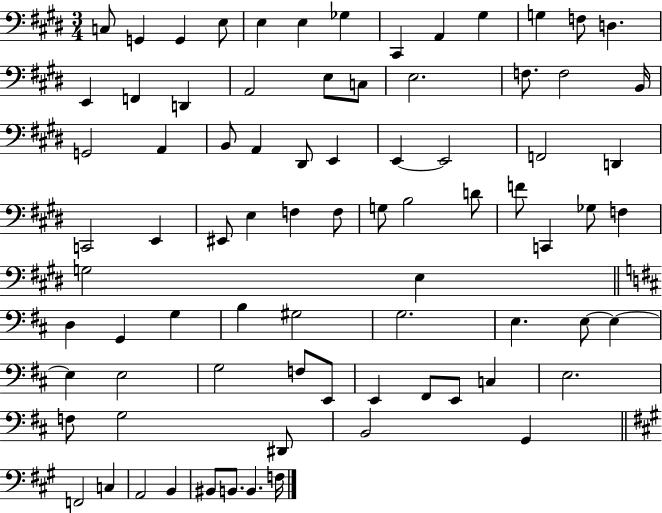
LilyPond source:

{
  \clef bass
  \numericTimeSignature
  \time 3/4
  \key e \major
  c8 g,4 g,4 e8 | e4 e4 ges4 | cis,4 a,4 gis4 | g4 f8 d4. | \break e,4 f,4 d,4 | a,2 e8 c8 | e2. | f8. f2 b,16 | \break g,2 a,4 | b,8 a,4 dis,8 e,4 | e,4~ e,2 | f,2 d,4 | \break c,2 e,4 | eis,8 e4 f4 f8 | g8 b2 d'8 | f'8 c,4 ges8 f4 | \break g2 e4 | \bar "||" \break \key b \minor d4 g,4 g4 | b4 gis2 | g2. | e4. e8~ e4~ | \break e4 e2 | g2 f8 e,8 | e,4 fis,8 e,8 c4 | e2. | \break f8 g2 dis,8 | b,2 g,4 | \bar "||" \break \key a \major f,2 c4 | a,2 b,4 | bis,8 b,8. b,4. f16 | \bar "|."
}